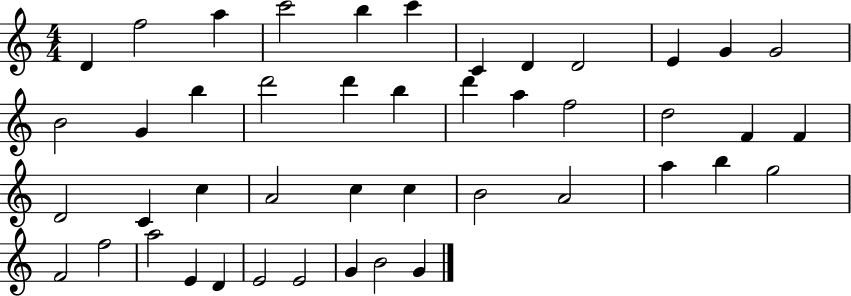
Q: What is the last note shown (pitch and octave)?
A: G4